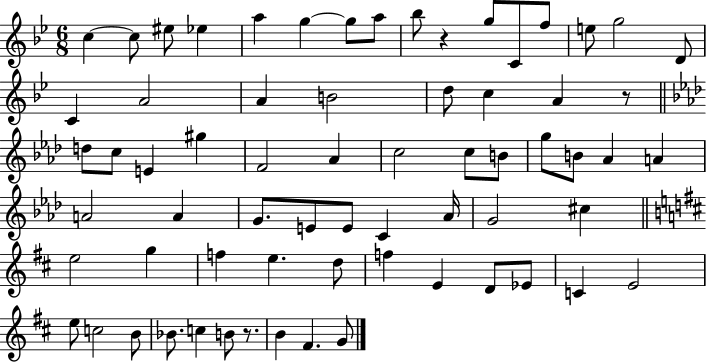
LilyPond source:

{
  \clef treble
  \numericTimeSignature
  \time 6/8
  \key bes \major
  c''4~ c''8 eis''8 ees''4 | a''4 g''4~ g''8 a''8 | bes''8 r4 g''8 c'8 f''8 | e''8 g''2 d'8 | \break c'4 a'2 | a'4 b'2 | d''8 c''4 a'4 r8 | \bar "||" \break \key aes \major d''8 c''8 e'4 gis''4 | f'2 aes'4 | c''2 c''8 b'8 | g''8 b'8 aes'4 a'4 | \break a'2 a'4 | g'8. e'8 e'8 c'4 aes'16 | g'2 cis''4 | \bar "||" \break \key b \minor e''2 g''4 | f''4 e''4. d''8 | f''4 e'4 d'8 ees'8 | c'4 e'2 | \break e''8 c''2 b'8 | bes'8. c''4 b'8 r8. | b'4 fis'4. g'8 | \bar "|."
}